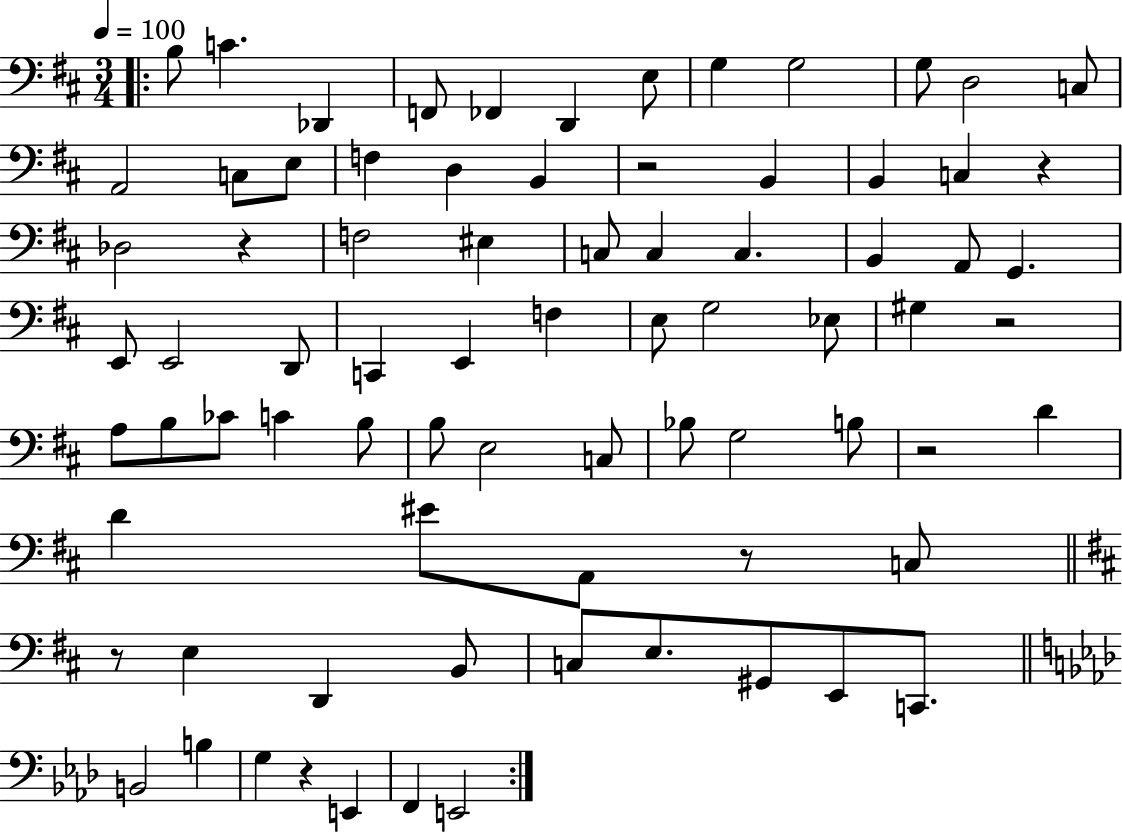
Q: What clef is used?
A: bass